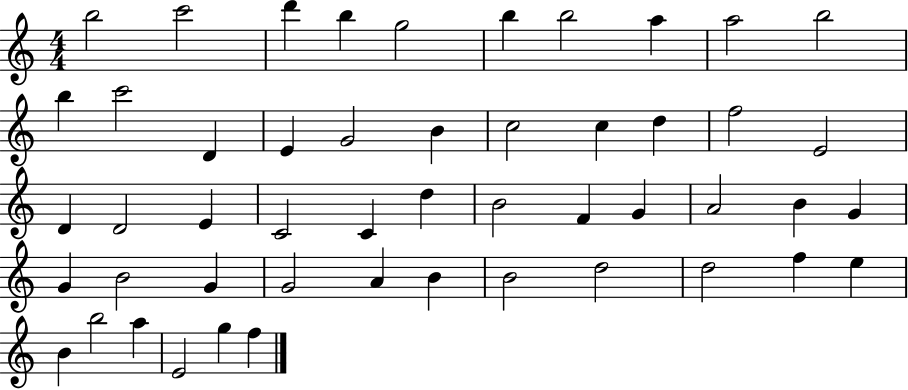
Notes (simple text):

B5/h C6/h D6/q B5/q G5/h B5/q B5/h A5/q A5/h B5/h B5/q C6/h D4/q E4/q G4/h B4/q C5/h C5/q D5/q F5/h E4/h D4/q D4/h E4/q C4/h C4/q D5/q B4/h F4/q G4/q A4/h B4/q G4/q G4/q B4/h G4/q G4/h A4/q B4/q B4/h D5/h D5/h F5/q E5/q B4/q B5/h A5/q E4/h G5/q F5/q